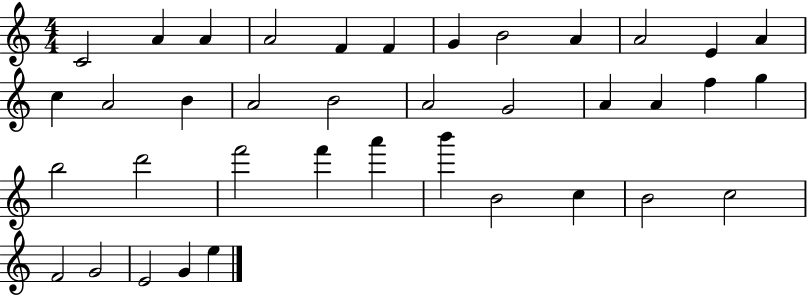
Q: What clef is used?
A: treble